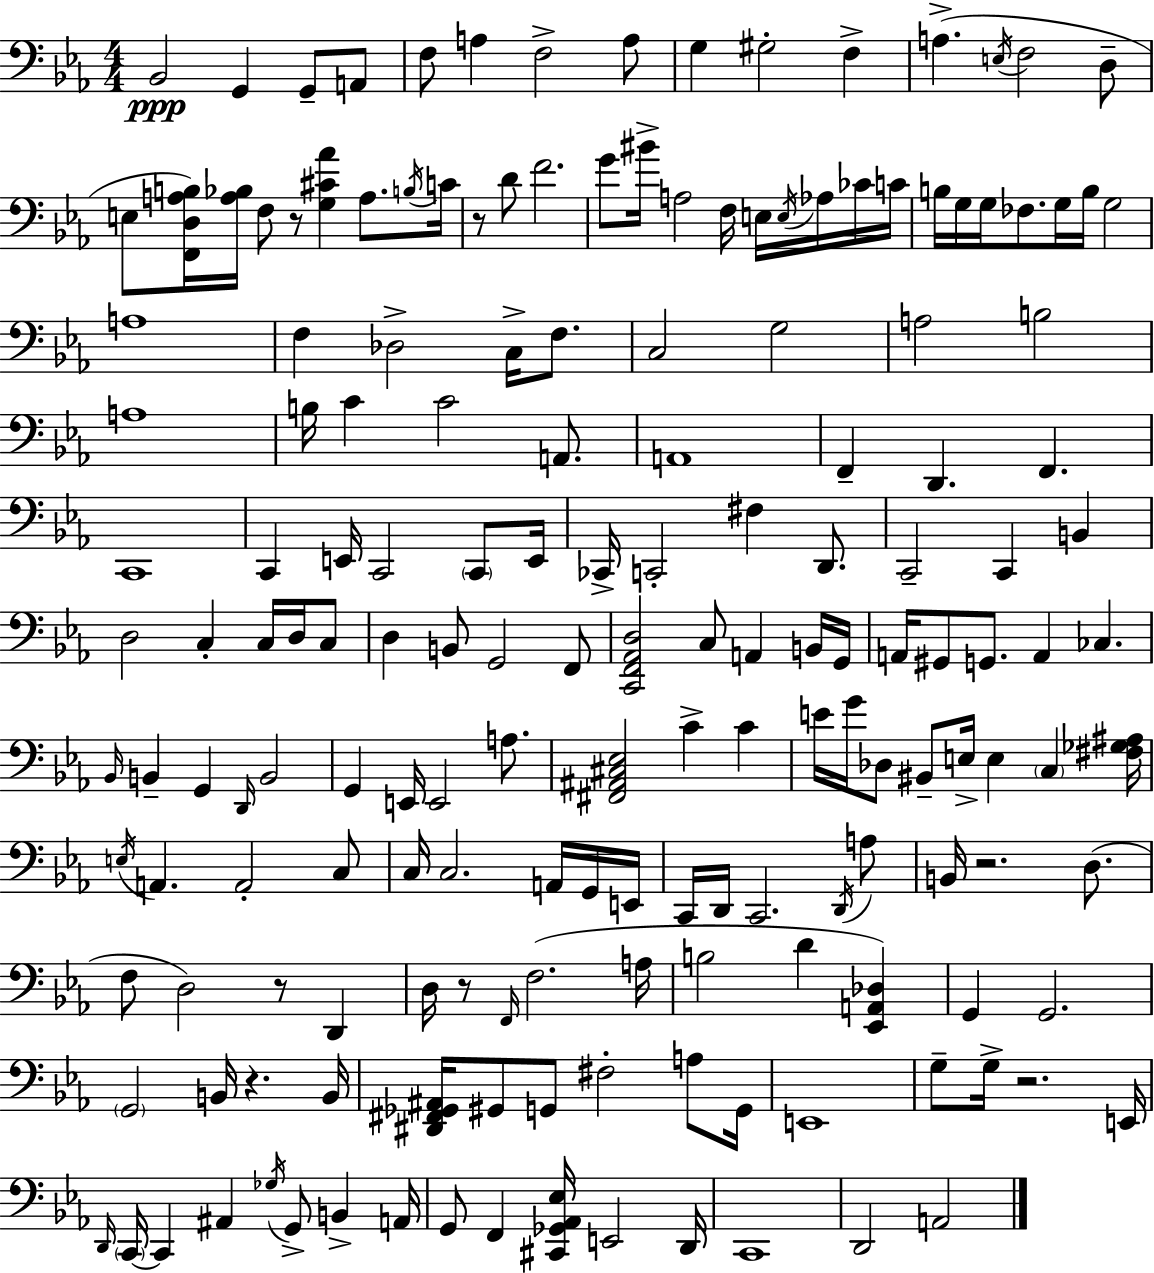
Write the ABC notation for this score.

X:1
T:
M:4/4
L:1/8
K:Eb clef=bass
!ppp!B,,4 G,,2 !tenuto!G,, =A,, | F, =A,2 !accent!F,4 =A, | G,2 .^G,4 !accent!F,2 | (!accent!=A,3 {/=E,/2} F,4 !tenuto!D, |
=E, [F,,D,=A,=B,]/2) [=A,_B,]/2 F, z [G,^C_A]2 =A,3/2 {/=B,/2} =C/2 | z D F6 | G !accent!^B/2 =A,4 F,/2 =E,/2 {/=E,/2} _A,/2 _C/2 =C/2 | =B,/2 G,/2 G,/2 _F,3/2 G,/2 =B,/2 G,4 |
=A,8 | F,2 !accent!_D,4 !accent!C,/2 F,3/2 | C,4 G,4 | =A,4 =B,4 |
=A,8 | =B,/2 C2 C4 =A,,3/2 | =A,,8 | !tenuto!F,,2 D,,3 F,,3 |
C,,8 | C,,2 =E,,/2 C,,4 C,, =E,,/2 | !accent!_C,,/2 .=C,,4 ^F,2 D,,3/2 | !tenuto!C,,4 C,,2 =B,,2 |
D,4 .C,2 C,/2 D,/2 C, | D,2 =B,, G,,4 F,, | [C,,F,,A,,D,]4 C, =A,,2 =B,,/2 G,,/2 | =A,,/2 ^G,, =G,,3/2 =A,,2 _C,3 |
{B,,/2} !tenuto!=B,,2 G,,2 {D,,/2} =B,,4 | G,,2 =E,,/2 =E,,4 =A,3/2 | [^F,,^A,,^C,E,]4 !accent!=C2 =C2 | =E/2 G/2 _D, !tenuto!^B,, !accent!=E,/2 =E,2 C,2 [^F,_G,^A,]/2 |
{/=E,/2} =A,,3 .=A,,4 C, | C,/2 C,6 =A,,/2 G,,/2 =E,,/2 | C,,/2 D,,/2 C,,6 {/D,,/2} =A, | =B,,/2 z6 (D,3/2 |
F, D,4) z D,,2 | D,/2 z {F,,/2} (F,6 =A,/2 | =B,4 D2 [E,,=A,,_D,]2) | G,,2 G,,6 |
G,,4 =B,,/2 z3 =B,,/2 | [^D,,^F,,_G,,^A,,]/2 ^G,, =G,, .^F,4 =A, =G,,/2 | =E,,8 | !tenuto!G, !accent!G,/2 z6 =E,,/2 |
{D,,/2} C,,/2- C,,2 ^A,,2 {/_G,/2} !accent!=G,, !accent!=B,,2 =A,,/2 | G,, F,,2 [^C,,_G,,A,,E,]/2 =E,,4 D,,/2 | C,,8 | D,,4 =A,,4 |]